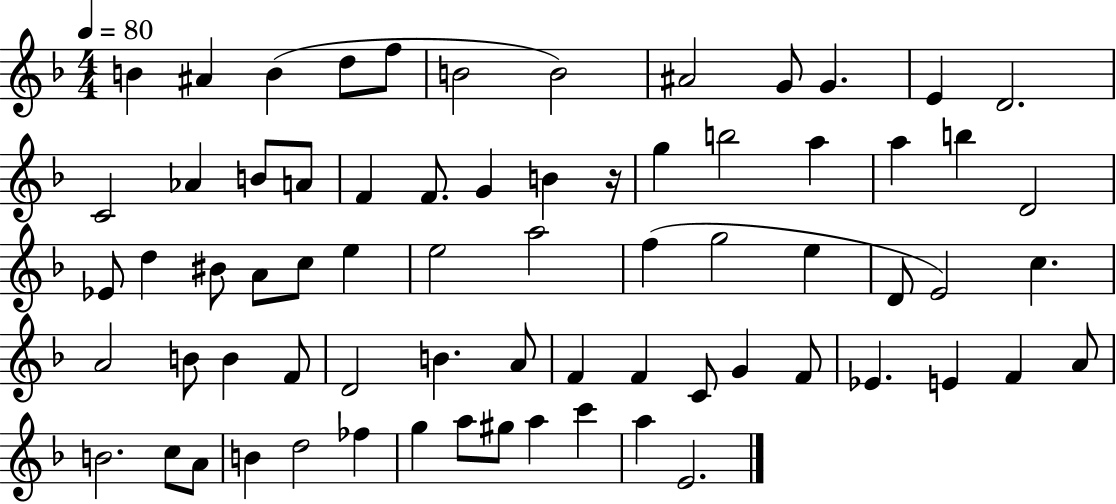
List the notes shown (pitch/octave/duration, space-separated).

B4/q A#4/q B4/q D5/e F5/e B4/h B4/h A#4/h G4/e G4/q. E4/q D4/h. C4/h Ab4/q B4/e A4/e F4/q F4/e. G4/q B4/q R/s G5/q B5/h A5/q A5/q B5/q D4/h Eb4/e D5/q B#4/e A4/e C5/e E5/q E5/h A5/h F5/q G5/h E5/q D4/e E4/h C5/q. A4/h B4/e B4/q F4/e D4/h B4/q. A4/e F4/q F4/q C4/e G4/q F4/e Eb4/q. E4/q F4/q A4/e B4/h. C5/e A4/e B4/q D5/h Fb5/q G5/q A5/e G#5/e A5/q C6/q A5/q E4/h.